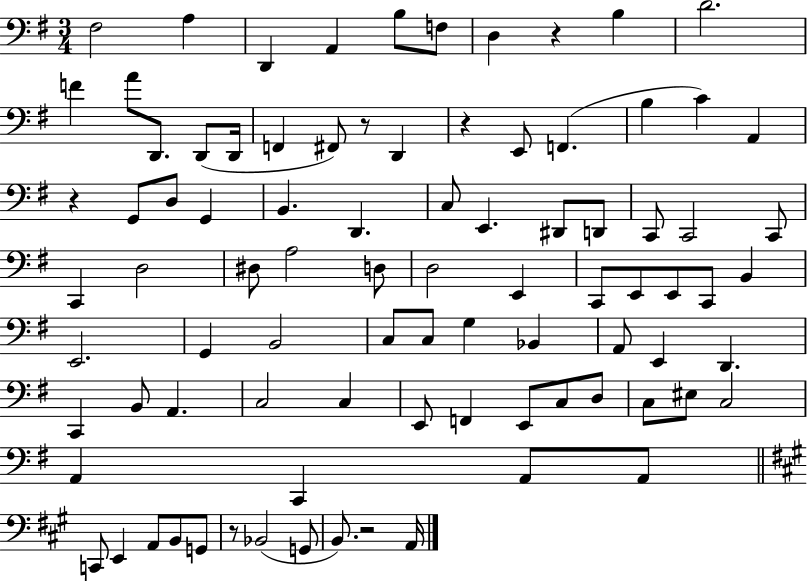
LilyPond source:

{
  \clef bass
  \numericTimeSignature
  \time 3/4
  \key g \major
  fis2 a4 | d,4 a,4 b8 f8 | d4 r4 b4 | d'2. | \break f'4 a'8 d,8. d,8( d,16 | f,4 fis,8) r8 d,4 | r4 e,8 f,4.( | b4 c'4) a,4 | \break r4 g,8 d8 g,4 | b,4. d,4. | c8 e,4. dis,8 d,8 | c,8 c,2 c,8 | \break c,4 d2 | dis8 a2 d8 | d2 e,4 | c,8 e,8 e,8 c,8 b,4 | \break e,2. | g,4 b,2 | c8 c8 g4 bes,4 | a,8 e,4 d,4. | \break c,4 b,8 a,4. | c2 c4 | e,8 f,4 e,8 c8 d8 | c8 eis8 c2 | \break a,4 c,4 a,8 a,8 | \bar "||" \break \key a \major c,8 e,4 a,8 b,8 g,8 | r8 bes,2( g,8 | b,8.) r2 a,16 | \bar "|."
}